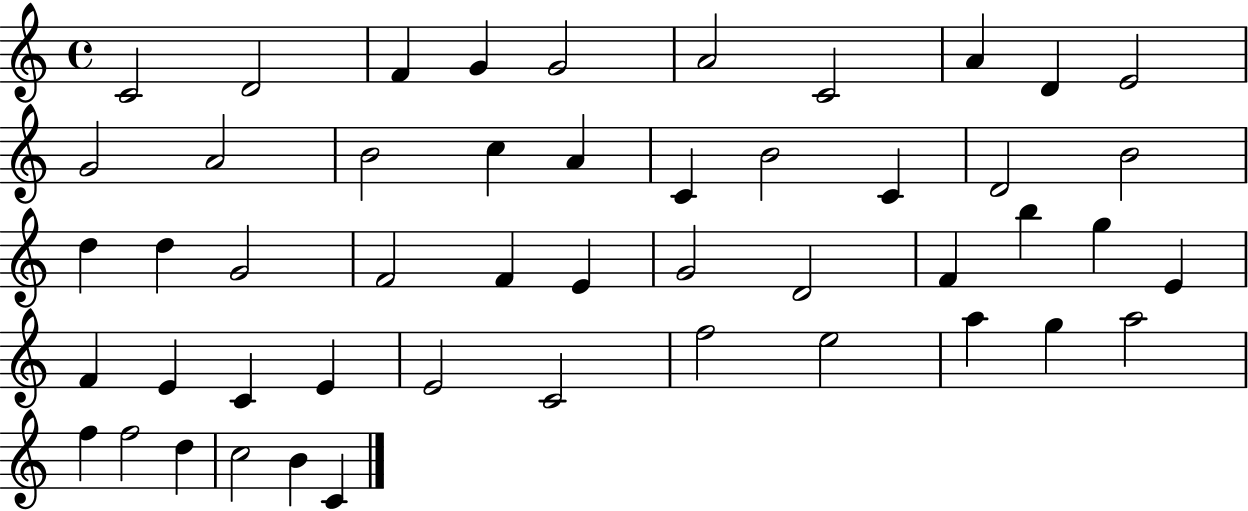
X:1
T:
M:C
L:1/8
K:C
C4 D4 | F2 G2 G4 | A4 C4 | A2 D2 E4 |
G4 A4 | B4 c2 A2 | C2 B4 C2 | D4 B4 |
d2 d2 G4 | F4 F2 E2 | G4 D4 | F2 b2 g2 E2 |
F2 E2 C2 E2 | E4 C4 | f4 e4 | a2 g2 a4 |
f2 f4 d2 | c4 B2 C2 |]